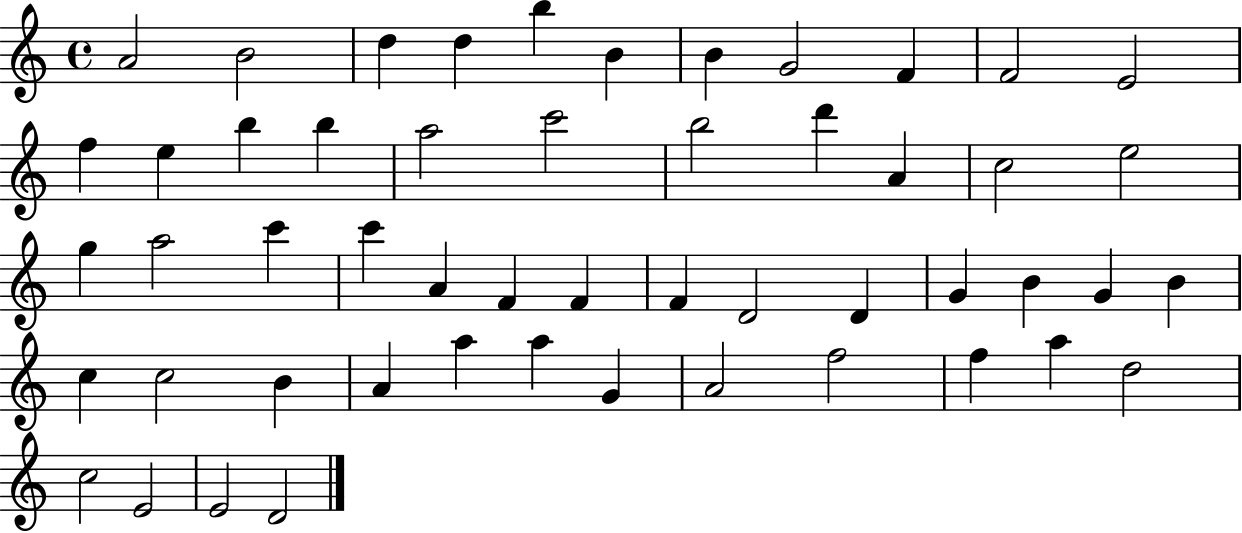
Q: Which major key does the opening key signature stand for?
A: C major